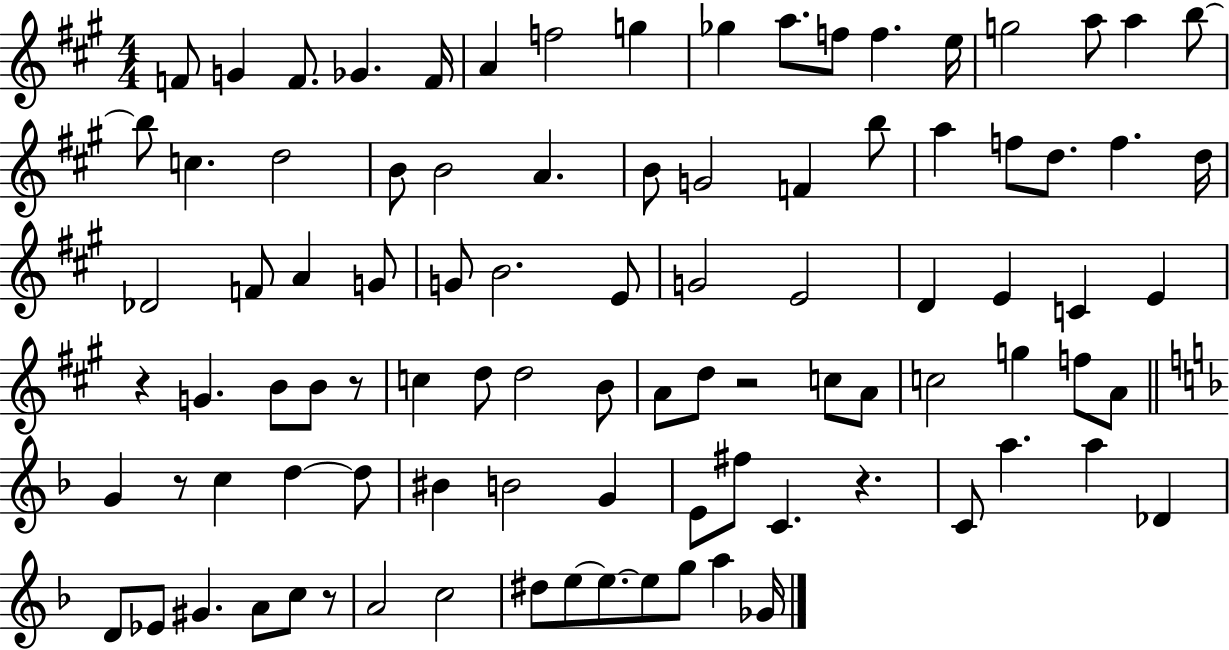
{
  \clef treble
  \numericTimeSignature
  \time 4/4
  \key a \major
  f'8 g'4 f'8. ges'4. f'16 | a'4 f''2 g''4 | ges''4 a''8. f''8 f''4. e''16 | g''2 a''8 a''4 b''8~ | \break b''8 c''4. d''2 | b'8 b'2 a'4. | b'8 g'2 f'4 b''8 | a''4 f''8 d''8. f''4. d''16 | \break des'2 f'8 a'4 g'8 | g'8 b'2. e'8 | g'2 e'2 | d'4 e'4 c'4 e'4 | \break r4 g'4. b'8 b'8 r8 | c''4 d''8 d''2 b'8 | a'8 d''8 r2 c''8 a'8 | c''2 g''4 f''8 a'8 | \break \bar "||" \break \key f \major g'4 r8 c''4 d''4~ d''8 | bis'4 b'2 g'4 | e'8 fis''8 c'4. r4. | c'8 a''4. a''4 des'4 | \break d'8 ees'8 gis'4. a'8 c''8 r8 | a'2 c''2 | dis''8 e''8~ e''8.~ e''8 g''8 a''4 ges'16 | \bar "|."
}